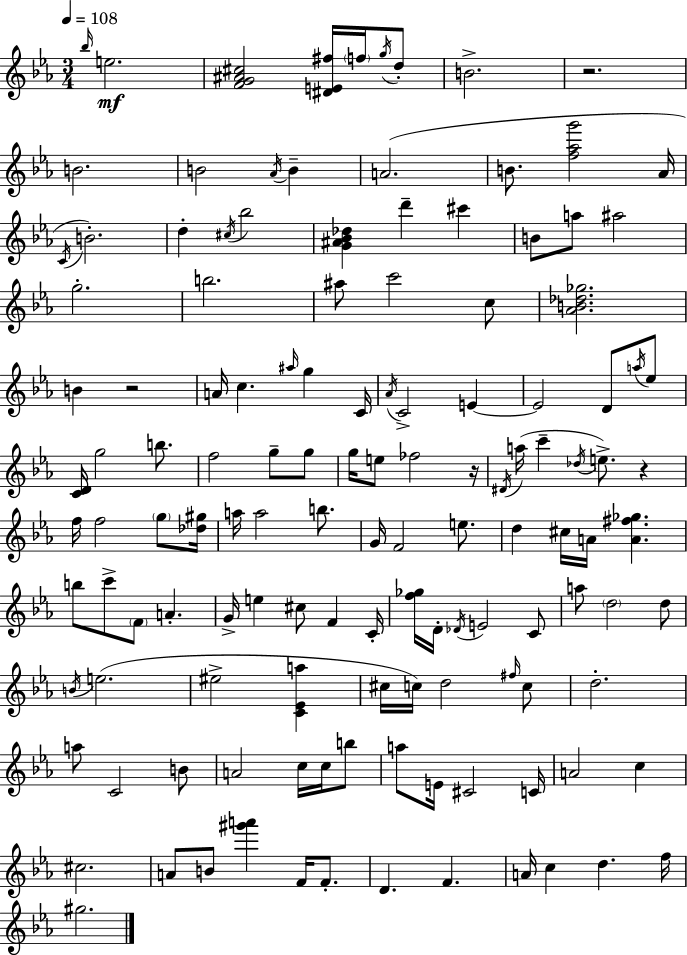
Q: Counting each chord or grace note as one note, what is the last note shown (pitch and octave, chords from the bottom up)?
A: G#5